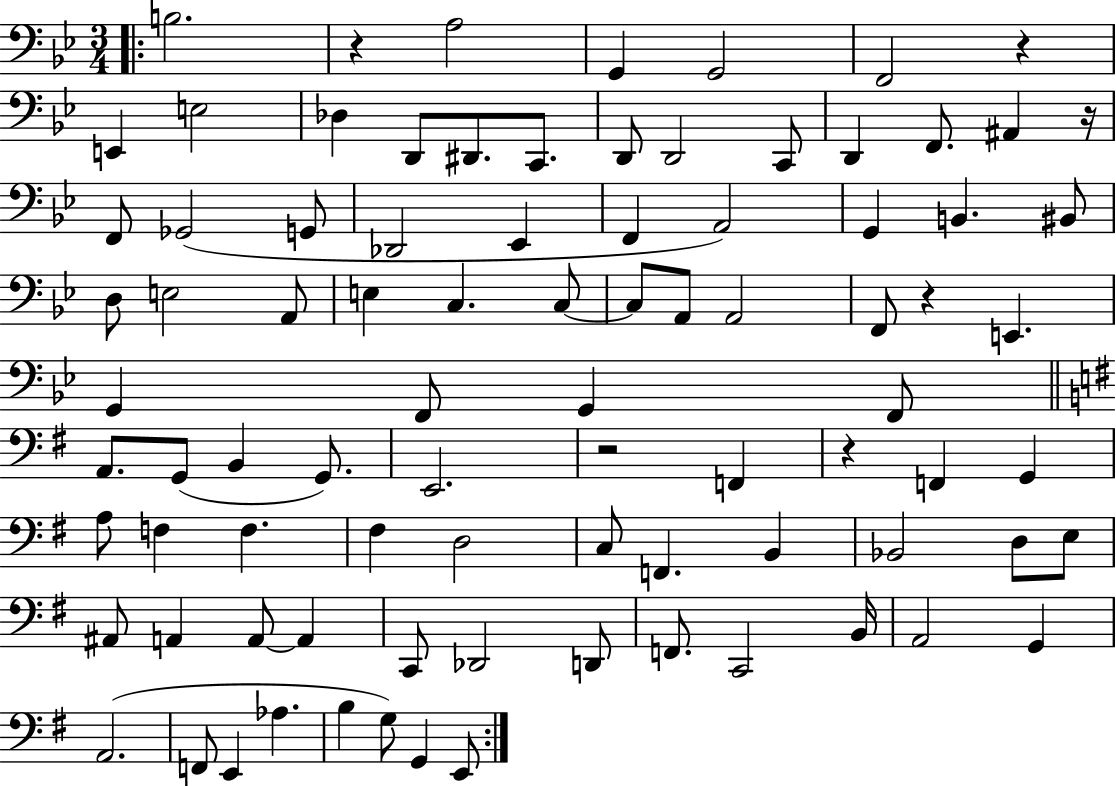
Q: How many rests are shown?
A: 6